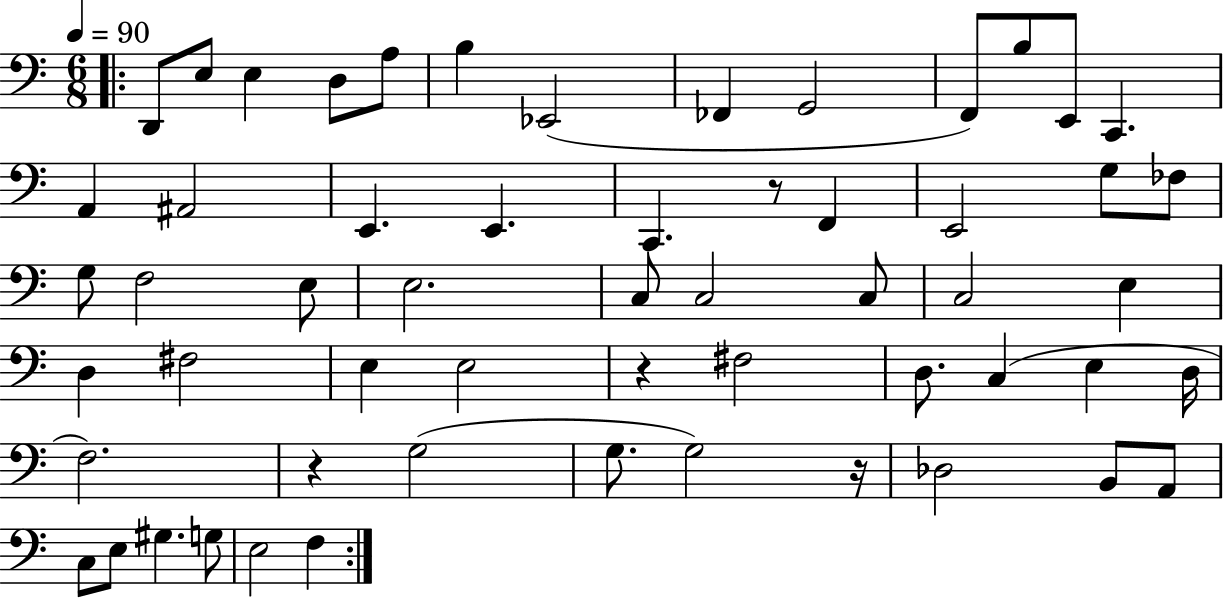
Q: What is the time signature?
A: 6/8